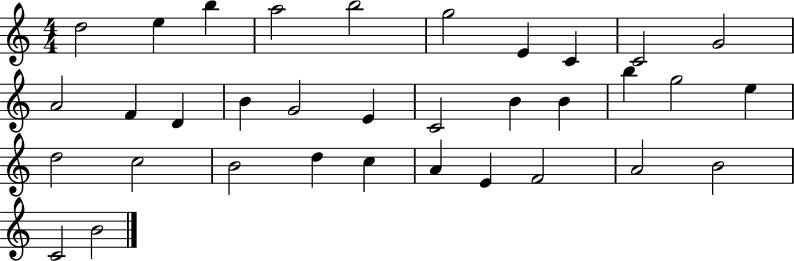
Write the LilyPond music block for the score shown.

{
  \clef treble
  \numericTimeSignature
  \time 4/4
  \key c \major
  d''2 e''4 b''4 | a''2 b''2 | g''2 e'4 c'4 | c'2 g'2 | \break a'2 f'4 d'4 | b'4 g'2 e'4 | c'2 b'4 b'4 | b''4 g''2 e''4 | \break d''2 c''2 | b'2 d''4 c''4 | a'4 e'4 f'2 | a'2 b'2 | \break c'2 b'2 | \bar "|."
}